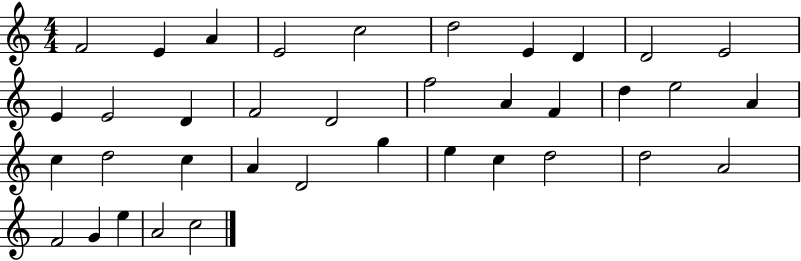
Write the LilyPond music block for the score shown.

{
  \clef treble
  \numericTimeSignature
  \time 4/4
  \key c \major
  f'2 e'4 a'4 | e'2 c''2 | d''2 e'4 d'4 | d'2 e'2 | \break e'4 e'2 d'4 | f'2 d'2 | f''2 a'4 f'4 | d''4 e''2 a'4 | \break c''4 d''2 c''4 | a'4 d'2 g''4 | e''4 c''4 d''2 | d''2 a'2 | \break f'2 g'4 e''4 | a'2 c''2 | \bar "|."
}